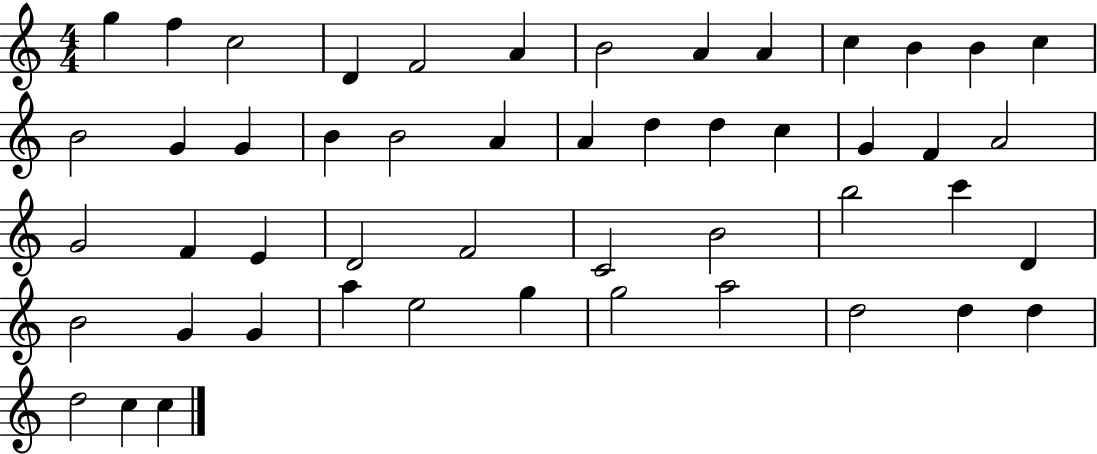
X:1
T:
M:4/4
L:1/8
K:C
g2 f2 c4 | D2 F4 A2 | B4 A2 A2 | c2 B2 B2 c2 |
B4 G2 G2 | B2 B4 A2 | A2 d2 d2 c2 | G2 F2 A4 |
G4 F2 E2 | D4 F4 | C4 B4 | b4 c'2 D2 |
B4 G2 G2 | a2 e4 g2 | g4 a4 | d4 d2 d2 |
d4 c2 c2 |]